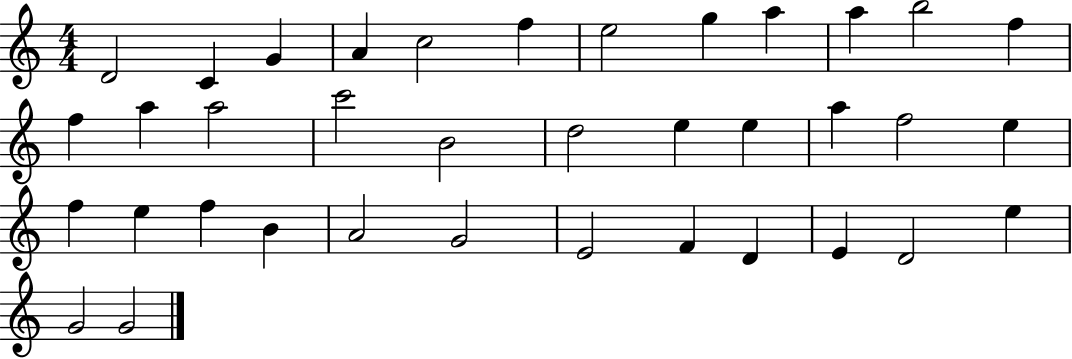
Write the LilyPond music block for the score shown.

{
  \clef treble
  \numericTimeSignature
  \time 4/4
  \key c \major
  d'2 c'4 g'4 | a'4 c''2 f''4 | e''2 g''4 a''4 | a''4 b''2 f''4 | \break f''4 a''4 a''2 | c'''2 b'2 | d''2 e''4 e''4 | a''4 f''2 e''4 | \break f''4 e''4 f''4 b'4 | a'2 g'2 | e'2 f'4 d'4 | e'4 d'2 e''4 | \break g'2 g'2 | \bar "|."
}